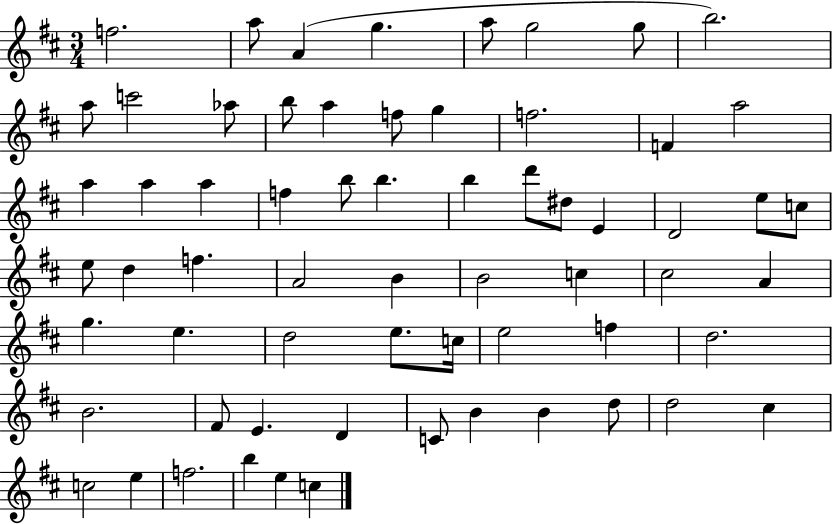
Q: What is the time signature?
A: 3/4